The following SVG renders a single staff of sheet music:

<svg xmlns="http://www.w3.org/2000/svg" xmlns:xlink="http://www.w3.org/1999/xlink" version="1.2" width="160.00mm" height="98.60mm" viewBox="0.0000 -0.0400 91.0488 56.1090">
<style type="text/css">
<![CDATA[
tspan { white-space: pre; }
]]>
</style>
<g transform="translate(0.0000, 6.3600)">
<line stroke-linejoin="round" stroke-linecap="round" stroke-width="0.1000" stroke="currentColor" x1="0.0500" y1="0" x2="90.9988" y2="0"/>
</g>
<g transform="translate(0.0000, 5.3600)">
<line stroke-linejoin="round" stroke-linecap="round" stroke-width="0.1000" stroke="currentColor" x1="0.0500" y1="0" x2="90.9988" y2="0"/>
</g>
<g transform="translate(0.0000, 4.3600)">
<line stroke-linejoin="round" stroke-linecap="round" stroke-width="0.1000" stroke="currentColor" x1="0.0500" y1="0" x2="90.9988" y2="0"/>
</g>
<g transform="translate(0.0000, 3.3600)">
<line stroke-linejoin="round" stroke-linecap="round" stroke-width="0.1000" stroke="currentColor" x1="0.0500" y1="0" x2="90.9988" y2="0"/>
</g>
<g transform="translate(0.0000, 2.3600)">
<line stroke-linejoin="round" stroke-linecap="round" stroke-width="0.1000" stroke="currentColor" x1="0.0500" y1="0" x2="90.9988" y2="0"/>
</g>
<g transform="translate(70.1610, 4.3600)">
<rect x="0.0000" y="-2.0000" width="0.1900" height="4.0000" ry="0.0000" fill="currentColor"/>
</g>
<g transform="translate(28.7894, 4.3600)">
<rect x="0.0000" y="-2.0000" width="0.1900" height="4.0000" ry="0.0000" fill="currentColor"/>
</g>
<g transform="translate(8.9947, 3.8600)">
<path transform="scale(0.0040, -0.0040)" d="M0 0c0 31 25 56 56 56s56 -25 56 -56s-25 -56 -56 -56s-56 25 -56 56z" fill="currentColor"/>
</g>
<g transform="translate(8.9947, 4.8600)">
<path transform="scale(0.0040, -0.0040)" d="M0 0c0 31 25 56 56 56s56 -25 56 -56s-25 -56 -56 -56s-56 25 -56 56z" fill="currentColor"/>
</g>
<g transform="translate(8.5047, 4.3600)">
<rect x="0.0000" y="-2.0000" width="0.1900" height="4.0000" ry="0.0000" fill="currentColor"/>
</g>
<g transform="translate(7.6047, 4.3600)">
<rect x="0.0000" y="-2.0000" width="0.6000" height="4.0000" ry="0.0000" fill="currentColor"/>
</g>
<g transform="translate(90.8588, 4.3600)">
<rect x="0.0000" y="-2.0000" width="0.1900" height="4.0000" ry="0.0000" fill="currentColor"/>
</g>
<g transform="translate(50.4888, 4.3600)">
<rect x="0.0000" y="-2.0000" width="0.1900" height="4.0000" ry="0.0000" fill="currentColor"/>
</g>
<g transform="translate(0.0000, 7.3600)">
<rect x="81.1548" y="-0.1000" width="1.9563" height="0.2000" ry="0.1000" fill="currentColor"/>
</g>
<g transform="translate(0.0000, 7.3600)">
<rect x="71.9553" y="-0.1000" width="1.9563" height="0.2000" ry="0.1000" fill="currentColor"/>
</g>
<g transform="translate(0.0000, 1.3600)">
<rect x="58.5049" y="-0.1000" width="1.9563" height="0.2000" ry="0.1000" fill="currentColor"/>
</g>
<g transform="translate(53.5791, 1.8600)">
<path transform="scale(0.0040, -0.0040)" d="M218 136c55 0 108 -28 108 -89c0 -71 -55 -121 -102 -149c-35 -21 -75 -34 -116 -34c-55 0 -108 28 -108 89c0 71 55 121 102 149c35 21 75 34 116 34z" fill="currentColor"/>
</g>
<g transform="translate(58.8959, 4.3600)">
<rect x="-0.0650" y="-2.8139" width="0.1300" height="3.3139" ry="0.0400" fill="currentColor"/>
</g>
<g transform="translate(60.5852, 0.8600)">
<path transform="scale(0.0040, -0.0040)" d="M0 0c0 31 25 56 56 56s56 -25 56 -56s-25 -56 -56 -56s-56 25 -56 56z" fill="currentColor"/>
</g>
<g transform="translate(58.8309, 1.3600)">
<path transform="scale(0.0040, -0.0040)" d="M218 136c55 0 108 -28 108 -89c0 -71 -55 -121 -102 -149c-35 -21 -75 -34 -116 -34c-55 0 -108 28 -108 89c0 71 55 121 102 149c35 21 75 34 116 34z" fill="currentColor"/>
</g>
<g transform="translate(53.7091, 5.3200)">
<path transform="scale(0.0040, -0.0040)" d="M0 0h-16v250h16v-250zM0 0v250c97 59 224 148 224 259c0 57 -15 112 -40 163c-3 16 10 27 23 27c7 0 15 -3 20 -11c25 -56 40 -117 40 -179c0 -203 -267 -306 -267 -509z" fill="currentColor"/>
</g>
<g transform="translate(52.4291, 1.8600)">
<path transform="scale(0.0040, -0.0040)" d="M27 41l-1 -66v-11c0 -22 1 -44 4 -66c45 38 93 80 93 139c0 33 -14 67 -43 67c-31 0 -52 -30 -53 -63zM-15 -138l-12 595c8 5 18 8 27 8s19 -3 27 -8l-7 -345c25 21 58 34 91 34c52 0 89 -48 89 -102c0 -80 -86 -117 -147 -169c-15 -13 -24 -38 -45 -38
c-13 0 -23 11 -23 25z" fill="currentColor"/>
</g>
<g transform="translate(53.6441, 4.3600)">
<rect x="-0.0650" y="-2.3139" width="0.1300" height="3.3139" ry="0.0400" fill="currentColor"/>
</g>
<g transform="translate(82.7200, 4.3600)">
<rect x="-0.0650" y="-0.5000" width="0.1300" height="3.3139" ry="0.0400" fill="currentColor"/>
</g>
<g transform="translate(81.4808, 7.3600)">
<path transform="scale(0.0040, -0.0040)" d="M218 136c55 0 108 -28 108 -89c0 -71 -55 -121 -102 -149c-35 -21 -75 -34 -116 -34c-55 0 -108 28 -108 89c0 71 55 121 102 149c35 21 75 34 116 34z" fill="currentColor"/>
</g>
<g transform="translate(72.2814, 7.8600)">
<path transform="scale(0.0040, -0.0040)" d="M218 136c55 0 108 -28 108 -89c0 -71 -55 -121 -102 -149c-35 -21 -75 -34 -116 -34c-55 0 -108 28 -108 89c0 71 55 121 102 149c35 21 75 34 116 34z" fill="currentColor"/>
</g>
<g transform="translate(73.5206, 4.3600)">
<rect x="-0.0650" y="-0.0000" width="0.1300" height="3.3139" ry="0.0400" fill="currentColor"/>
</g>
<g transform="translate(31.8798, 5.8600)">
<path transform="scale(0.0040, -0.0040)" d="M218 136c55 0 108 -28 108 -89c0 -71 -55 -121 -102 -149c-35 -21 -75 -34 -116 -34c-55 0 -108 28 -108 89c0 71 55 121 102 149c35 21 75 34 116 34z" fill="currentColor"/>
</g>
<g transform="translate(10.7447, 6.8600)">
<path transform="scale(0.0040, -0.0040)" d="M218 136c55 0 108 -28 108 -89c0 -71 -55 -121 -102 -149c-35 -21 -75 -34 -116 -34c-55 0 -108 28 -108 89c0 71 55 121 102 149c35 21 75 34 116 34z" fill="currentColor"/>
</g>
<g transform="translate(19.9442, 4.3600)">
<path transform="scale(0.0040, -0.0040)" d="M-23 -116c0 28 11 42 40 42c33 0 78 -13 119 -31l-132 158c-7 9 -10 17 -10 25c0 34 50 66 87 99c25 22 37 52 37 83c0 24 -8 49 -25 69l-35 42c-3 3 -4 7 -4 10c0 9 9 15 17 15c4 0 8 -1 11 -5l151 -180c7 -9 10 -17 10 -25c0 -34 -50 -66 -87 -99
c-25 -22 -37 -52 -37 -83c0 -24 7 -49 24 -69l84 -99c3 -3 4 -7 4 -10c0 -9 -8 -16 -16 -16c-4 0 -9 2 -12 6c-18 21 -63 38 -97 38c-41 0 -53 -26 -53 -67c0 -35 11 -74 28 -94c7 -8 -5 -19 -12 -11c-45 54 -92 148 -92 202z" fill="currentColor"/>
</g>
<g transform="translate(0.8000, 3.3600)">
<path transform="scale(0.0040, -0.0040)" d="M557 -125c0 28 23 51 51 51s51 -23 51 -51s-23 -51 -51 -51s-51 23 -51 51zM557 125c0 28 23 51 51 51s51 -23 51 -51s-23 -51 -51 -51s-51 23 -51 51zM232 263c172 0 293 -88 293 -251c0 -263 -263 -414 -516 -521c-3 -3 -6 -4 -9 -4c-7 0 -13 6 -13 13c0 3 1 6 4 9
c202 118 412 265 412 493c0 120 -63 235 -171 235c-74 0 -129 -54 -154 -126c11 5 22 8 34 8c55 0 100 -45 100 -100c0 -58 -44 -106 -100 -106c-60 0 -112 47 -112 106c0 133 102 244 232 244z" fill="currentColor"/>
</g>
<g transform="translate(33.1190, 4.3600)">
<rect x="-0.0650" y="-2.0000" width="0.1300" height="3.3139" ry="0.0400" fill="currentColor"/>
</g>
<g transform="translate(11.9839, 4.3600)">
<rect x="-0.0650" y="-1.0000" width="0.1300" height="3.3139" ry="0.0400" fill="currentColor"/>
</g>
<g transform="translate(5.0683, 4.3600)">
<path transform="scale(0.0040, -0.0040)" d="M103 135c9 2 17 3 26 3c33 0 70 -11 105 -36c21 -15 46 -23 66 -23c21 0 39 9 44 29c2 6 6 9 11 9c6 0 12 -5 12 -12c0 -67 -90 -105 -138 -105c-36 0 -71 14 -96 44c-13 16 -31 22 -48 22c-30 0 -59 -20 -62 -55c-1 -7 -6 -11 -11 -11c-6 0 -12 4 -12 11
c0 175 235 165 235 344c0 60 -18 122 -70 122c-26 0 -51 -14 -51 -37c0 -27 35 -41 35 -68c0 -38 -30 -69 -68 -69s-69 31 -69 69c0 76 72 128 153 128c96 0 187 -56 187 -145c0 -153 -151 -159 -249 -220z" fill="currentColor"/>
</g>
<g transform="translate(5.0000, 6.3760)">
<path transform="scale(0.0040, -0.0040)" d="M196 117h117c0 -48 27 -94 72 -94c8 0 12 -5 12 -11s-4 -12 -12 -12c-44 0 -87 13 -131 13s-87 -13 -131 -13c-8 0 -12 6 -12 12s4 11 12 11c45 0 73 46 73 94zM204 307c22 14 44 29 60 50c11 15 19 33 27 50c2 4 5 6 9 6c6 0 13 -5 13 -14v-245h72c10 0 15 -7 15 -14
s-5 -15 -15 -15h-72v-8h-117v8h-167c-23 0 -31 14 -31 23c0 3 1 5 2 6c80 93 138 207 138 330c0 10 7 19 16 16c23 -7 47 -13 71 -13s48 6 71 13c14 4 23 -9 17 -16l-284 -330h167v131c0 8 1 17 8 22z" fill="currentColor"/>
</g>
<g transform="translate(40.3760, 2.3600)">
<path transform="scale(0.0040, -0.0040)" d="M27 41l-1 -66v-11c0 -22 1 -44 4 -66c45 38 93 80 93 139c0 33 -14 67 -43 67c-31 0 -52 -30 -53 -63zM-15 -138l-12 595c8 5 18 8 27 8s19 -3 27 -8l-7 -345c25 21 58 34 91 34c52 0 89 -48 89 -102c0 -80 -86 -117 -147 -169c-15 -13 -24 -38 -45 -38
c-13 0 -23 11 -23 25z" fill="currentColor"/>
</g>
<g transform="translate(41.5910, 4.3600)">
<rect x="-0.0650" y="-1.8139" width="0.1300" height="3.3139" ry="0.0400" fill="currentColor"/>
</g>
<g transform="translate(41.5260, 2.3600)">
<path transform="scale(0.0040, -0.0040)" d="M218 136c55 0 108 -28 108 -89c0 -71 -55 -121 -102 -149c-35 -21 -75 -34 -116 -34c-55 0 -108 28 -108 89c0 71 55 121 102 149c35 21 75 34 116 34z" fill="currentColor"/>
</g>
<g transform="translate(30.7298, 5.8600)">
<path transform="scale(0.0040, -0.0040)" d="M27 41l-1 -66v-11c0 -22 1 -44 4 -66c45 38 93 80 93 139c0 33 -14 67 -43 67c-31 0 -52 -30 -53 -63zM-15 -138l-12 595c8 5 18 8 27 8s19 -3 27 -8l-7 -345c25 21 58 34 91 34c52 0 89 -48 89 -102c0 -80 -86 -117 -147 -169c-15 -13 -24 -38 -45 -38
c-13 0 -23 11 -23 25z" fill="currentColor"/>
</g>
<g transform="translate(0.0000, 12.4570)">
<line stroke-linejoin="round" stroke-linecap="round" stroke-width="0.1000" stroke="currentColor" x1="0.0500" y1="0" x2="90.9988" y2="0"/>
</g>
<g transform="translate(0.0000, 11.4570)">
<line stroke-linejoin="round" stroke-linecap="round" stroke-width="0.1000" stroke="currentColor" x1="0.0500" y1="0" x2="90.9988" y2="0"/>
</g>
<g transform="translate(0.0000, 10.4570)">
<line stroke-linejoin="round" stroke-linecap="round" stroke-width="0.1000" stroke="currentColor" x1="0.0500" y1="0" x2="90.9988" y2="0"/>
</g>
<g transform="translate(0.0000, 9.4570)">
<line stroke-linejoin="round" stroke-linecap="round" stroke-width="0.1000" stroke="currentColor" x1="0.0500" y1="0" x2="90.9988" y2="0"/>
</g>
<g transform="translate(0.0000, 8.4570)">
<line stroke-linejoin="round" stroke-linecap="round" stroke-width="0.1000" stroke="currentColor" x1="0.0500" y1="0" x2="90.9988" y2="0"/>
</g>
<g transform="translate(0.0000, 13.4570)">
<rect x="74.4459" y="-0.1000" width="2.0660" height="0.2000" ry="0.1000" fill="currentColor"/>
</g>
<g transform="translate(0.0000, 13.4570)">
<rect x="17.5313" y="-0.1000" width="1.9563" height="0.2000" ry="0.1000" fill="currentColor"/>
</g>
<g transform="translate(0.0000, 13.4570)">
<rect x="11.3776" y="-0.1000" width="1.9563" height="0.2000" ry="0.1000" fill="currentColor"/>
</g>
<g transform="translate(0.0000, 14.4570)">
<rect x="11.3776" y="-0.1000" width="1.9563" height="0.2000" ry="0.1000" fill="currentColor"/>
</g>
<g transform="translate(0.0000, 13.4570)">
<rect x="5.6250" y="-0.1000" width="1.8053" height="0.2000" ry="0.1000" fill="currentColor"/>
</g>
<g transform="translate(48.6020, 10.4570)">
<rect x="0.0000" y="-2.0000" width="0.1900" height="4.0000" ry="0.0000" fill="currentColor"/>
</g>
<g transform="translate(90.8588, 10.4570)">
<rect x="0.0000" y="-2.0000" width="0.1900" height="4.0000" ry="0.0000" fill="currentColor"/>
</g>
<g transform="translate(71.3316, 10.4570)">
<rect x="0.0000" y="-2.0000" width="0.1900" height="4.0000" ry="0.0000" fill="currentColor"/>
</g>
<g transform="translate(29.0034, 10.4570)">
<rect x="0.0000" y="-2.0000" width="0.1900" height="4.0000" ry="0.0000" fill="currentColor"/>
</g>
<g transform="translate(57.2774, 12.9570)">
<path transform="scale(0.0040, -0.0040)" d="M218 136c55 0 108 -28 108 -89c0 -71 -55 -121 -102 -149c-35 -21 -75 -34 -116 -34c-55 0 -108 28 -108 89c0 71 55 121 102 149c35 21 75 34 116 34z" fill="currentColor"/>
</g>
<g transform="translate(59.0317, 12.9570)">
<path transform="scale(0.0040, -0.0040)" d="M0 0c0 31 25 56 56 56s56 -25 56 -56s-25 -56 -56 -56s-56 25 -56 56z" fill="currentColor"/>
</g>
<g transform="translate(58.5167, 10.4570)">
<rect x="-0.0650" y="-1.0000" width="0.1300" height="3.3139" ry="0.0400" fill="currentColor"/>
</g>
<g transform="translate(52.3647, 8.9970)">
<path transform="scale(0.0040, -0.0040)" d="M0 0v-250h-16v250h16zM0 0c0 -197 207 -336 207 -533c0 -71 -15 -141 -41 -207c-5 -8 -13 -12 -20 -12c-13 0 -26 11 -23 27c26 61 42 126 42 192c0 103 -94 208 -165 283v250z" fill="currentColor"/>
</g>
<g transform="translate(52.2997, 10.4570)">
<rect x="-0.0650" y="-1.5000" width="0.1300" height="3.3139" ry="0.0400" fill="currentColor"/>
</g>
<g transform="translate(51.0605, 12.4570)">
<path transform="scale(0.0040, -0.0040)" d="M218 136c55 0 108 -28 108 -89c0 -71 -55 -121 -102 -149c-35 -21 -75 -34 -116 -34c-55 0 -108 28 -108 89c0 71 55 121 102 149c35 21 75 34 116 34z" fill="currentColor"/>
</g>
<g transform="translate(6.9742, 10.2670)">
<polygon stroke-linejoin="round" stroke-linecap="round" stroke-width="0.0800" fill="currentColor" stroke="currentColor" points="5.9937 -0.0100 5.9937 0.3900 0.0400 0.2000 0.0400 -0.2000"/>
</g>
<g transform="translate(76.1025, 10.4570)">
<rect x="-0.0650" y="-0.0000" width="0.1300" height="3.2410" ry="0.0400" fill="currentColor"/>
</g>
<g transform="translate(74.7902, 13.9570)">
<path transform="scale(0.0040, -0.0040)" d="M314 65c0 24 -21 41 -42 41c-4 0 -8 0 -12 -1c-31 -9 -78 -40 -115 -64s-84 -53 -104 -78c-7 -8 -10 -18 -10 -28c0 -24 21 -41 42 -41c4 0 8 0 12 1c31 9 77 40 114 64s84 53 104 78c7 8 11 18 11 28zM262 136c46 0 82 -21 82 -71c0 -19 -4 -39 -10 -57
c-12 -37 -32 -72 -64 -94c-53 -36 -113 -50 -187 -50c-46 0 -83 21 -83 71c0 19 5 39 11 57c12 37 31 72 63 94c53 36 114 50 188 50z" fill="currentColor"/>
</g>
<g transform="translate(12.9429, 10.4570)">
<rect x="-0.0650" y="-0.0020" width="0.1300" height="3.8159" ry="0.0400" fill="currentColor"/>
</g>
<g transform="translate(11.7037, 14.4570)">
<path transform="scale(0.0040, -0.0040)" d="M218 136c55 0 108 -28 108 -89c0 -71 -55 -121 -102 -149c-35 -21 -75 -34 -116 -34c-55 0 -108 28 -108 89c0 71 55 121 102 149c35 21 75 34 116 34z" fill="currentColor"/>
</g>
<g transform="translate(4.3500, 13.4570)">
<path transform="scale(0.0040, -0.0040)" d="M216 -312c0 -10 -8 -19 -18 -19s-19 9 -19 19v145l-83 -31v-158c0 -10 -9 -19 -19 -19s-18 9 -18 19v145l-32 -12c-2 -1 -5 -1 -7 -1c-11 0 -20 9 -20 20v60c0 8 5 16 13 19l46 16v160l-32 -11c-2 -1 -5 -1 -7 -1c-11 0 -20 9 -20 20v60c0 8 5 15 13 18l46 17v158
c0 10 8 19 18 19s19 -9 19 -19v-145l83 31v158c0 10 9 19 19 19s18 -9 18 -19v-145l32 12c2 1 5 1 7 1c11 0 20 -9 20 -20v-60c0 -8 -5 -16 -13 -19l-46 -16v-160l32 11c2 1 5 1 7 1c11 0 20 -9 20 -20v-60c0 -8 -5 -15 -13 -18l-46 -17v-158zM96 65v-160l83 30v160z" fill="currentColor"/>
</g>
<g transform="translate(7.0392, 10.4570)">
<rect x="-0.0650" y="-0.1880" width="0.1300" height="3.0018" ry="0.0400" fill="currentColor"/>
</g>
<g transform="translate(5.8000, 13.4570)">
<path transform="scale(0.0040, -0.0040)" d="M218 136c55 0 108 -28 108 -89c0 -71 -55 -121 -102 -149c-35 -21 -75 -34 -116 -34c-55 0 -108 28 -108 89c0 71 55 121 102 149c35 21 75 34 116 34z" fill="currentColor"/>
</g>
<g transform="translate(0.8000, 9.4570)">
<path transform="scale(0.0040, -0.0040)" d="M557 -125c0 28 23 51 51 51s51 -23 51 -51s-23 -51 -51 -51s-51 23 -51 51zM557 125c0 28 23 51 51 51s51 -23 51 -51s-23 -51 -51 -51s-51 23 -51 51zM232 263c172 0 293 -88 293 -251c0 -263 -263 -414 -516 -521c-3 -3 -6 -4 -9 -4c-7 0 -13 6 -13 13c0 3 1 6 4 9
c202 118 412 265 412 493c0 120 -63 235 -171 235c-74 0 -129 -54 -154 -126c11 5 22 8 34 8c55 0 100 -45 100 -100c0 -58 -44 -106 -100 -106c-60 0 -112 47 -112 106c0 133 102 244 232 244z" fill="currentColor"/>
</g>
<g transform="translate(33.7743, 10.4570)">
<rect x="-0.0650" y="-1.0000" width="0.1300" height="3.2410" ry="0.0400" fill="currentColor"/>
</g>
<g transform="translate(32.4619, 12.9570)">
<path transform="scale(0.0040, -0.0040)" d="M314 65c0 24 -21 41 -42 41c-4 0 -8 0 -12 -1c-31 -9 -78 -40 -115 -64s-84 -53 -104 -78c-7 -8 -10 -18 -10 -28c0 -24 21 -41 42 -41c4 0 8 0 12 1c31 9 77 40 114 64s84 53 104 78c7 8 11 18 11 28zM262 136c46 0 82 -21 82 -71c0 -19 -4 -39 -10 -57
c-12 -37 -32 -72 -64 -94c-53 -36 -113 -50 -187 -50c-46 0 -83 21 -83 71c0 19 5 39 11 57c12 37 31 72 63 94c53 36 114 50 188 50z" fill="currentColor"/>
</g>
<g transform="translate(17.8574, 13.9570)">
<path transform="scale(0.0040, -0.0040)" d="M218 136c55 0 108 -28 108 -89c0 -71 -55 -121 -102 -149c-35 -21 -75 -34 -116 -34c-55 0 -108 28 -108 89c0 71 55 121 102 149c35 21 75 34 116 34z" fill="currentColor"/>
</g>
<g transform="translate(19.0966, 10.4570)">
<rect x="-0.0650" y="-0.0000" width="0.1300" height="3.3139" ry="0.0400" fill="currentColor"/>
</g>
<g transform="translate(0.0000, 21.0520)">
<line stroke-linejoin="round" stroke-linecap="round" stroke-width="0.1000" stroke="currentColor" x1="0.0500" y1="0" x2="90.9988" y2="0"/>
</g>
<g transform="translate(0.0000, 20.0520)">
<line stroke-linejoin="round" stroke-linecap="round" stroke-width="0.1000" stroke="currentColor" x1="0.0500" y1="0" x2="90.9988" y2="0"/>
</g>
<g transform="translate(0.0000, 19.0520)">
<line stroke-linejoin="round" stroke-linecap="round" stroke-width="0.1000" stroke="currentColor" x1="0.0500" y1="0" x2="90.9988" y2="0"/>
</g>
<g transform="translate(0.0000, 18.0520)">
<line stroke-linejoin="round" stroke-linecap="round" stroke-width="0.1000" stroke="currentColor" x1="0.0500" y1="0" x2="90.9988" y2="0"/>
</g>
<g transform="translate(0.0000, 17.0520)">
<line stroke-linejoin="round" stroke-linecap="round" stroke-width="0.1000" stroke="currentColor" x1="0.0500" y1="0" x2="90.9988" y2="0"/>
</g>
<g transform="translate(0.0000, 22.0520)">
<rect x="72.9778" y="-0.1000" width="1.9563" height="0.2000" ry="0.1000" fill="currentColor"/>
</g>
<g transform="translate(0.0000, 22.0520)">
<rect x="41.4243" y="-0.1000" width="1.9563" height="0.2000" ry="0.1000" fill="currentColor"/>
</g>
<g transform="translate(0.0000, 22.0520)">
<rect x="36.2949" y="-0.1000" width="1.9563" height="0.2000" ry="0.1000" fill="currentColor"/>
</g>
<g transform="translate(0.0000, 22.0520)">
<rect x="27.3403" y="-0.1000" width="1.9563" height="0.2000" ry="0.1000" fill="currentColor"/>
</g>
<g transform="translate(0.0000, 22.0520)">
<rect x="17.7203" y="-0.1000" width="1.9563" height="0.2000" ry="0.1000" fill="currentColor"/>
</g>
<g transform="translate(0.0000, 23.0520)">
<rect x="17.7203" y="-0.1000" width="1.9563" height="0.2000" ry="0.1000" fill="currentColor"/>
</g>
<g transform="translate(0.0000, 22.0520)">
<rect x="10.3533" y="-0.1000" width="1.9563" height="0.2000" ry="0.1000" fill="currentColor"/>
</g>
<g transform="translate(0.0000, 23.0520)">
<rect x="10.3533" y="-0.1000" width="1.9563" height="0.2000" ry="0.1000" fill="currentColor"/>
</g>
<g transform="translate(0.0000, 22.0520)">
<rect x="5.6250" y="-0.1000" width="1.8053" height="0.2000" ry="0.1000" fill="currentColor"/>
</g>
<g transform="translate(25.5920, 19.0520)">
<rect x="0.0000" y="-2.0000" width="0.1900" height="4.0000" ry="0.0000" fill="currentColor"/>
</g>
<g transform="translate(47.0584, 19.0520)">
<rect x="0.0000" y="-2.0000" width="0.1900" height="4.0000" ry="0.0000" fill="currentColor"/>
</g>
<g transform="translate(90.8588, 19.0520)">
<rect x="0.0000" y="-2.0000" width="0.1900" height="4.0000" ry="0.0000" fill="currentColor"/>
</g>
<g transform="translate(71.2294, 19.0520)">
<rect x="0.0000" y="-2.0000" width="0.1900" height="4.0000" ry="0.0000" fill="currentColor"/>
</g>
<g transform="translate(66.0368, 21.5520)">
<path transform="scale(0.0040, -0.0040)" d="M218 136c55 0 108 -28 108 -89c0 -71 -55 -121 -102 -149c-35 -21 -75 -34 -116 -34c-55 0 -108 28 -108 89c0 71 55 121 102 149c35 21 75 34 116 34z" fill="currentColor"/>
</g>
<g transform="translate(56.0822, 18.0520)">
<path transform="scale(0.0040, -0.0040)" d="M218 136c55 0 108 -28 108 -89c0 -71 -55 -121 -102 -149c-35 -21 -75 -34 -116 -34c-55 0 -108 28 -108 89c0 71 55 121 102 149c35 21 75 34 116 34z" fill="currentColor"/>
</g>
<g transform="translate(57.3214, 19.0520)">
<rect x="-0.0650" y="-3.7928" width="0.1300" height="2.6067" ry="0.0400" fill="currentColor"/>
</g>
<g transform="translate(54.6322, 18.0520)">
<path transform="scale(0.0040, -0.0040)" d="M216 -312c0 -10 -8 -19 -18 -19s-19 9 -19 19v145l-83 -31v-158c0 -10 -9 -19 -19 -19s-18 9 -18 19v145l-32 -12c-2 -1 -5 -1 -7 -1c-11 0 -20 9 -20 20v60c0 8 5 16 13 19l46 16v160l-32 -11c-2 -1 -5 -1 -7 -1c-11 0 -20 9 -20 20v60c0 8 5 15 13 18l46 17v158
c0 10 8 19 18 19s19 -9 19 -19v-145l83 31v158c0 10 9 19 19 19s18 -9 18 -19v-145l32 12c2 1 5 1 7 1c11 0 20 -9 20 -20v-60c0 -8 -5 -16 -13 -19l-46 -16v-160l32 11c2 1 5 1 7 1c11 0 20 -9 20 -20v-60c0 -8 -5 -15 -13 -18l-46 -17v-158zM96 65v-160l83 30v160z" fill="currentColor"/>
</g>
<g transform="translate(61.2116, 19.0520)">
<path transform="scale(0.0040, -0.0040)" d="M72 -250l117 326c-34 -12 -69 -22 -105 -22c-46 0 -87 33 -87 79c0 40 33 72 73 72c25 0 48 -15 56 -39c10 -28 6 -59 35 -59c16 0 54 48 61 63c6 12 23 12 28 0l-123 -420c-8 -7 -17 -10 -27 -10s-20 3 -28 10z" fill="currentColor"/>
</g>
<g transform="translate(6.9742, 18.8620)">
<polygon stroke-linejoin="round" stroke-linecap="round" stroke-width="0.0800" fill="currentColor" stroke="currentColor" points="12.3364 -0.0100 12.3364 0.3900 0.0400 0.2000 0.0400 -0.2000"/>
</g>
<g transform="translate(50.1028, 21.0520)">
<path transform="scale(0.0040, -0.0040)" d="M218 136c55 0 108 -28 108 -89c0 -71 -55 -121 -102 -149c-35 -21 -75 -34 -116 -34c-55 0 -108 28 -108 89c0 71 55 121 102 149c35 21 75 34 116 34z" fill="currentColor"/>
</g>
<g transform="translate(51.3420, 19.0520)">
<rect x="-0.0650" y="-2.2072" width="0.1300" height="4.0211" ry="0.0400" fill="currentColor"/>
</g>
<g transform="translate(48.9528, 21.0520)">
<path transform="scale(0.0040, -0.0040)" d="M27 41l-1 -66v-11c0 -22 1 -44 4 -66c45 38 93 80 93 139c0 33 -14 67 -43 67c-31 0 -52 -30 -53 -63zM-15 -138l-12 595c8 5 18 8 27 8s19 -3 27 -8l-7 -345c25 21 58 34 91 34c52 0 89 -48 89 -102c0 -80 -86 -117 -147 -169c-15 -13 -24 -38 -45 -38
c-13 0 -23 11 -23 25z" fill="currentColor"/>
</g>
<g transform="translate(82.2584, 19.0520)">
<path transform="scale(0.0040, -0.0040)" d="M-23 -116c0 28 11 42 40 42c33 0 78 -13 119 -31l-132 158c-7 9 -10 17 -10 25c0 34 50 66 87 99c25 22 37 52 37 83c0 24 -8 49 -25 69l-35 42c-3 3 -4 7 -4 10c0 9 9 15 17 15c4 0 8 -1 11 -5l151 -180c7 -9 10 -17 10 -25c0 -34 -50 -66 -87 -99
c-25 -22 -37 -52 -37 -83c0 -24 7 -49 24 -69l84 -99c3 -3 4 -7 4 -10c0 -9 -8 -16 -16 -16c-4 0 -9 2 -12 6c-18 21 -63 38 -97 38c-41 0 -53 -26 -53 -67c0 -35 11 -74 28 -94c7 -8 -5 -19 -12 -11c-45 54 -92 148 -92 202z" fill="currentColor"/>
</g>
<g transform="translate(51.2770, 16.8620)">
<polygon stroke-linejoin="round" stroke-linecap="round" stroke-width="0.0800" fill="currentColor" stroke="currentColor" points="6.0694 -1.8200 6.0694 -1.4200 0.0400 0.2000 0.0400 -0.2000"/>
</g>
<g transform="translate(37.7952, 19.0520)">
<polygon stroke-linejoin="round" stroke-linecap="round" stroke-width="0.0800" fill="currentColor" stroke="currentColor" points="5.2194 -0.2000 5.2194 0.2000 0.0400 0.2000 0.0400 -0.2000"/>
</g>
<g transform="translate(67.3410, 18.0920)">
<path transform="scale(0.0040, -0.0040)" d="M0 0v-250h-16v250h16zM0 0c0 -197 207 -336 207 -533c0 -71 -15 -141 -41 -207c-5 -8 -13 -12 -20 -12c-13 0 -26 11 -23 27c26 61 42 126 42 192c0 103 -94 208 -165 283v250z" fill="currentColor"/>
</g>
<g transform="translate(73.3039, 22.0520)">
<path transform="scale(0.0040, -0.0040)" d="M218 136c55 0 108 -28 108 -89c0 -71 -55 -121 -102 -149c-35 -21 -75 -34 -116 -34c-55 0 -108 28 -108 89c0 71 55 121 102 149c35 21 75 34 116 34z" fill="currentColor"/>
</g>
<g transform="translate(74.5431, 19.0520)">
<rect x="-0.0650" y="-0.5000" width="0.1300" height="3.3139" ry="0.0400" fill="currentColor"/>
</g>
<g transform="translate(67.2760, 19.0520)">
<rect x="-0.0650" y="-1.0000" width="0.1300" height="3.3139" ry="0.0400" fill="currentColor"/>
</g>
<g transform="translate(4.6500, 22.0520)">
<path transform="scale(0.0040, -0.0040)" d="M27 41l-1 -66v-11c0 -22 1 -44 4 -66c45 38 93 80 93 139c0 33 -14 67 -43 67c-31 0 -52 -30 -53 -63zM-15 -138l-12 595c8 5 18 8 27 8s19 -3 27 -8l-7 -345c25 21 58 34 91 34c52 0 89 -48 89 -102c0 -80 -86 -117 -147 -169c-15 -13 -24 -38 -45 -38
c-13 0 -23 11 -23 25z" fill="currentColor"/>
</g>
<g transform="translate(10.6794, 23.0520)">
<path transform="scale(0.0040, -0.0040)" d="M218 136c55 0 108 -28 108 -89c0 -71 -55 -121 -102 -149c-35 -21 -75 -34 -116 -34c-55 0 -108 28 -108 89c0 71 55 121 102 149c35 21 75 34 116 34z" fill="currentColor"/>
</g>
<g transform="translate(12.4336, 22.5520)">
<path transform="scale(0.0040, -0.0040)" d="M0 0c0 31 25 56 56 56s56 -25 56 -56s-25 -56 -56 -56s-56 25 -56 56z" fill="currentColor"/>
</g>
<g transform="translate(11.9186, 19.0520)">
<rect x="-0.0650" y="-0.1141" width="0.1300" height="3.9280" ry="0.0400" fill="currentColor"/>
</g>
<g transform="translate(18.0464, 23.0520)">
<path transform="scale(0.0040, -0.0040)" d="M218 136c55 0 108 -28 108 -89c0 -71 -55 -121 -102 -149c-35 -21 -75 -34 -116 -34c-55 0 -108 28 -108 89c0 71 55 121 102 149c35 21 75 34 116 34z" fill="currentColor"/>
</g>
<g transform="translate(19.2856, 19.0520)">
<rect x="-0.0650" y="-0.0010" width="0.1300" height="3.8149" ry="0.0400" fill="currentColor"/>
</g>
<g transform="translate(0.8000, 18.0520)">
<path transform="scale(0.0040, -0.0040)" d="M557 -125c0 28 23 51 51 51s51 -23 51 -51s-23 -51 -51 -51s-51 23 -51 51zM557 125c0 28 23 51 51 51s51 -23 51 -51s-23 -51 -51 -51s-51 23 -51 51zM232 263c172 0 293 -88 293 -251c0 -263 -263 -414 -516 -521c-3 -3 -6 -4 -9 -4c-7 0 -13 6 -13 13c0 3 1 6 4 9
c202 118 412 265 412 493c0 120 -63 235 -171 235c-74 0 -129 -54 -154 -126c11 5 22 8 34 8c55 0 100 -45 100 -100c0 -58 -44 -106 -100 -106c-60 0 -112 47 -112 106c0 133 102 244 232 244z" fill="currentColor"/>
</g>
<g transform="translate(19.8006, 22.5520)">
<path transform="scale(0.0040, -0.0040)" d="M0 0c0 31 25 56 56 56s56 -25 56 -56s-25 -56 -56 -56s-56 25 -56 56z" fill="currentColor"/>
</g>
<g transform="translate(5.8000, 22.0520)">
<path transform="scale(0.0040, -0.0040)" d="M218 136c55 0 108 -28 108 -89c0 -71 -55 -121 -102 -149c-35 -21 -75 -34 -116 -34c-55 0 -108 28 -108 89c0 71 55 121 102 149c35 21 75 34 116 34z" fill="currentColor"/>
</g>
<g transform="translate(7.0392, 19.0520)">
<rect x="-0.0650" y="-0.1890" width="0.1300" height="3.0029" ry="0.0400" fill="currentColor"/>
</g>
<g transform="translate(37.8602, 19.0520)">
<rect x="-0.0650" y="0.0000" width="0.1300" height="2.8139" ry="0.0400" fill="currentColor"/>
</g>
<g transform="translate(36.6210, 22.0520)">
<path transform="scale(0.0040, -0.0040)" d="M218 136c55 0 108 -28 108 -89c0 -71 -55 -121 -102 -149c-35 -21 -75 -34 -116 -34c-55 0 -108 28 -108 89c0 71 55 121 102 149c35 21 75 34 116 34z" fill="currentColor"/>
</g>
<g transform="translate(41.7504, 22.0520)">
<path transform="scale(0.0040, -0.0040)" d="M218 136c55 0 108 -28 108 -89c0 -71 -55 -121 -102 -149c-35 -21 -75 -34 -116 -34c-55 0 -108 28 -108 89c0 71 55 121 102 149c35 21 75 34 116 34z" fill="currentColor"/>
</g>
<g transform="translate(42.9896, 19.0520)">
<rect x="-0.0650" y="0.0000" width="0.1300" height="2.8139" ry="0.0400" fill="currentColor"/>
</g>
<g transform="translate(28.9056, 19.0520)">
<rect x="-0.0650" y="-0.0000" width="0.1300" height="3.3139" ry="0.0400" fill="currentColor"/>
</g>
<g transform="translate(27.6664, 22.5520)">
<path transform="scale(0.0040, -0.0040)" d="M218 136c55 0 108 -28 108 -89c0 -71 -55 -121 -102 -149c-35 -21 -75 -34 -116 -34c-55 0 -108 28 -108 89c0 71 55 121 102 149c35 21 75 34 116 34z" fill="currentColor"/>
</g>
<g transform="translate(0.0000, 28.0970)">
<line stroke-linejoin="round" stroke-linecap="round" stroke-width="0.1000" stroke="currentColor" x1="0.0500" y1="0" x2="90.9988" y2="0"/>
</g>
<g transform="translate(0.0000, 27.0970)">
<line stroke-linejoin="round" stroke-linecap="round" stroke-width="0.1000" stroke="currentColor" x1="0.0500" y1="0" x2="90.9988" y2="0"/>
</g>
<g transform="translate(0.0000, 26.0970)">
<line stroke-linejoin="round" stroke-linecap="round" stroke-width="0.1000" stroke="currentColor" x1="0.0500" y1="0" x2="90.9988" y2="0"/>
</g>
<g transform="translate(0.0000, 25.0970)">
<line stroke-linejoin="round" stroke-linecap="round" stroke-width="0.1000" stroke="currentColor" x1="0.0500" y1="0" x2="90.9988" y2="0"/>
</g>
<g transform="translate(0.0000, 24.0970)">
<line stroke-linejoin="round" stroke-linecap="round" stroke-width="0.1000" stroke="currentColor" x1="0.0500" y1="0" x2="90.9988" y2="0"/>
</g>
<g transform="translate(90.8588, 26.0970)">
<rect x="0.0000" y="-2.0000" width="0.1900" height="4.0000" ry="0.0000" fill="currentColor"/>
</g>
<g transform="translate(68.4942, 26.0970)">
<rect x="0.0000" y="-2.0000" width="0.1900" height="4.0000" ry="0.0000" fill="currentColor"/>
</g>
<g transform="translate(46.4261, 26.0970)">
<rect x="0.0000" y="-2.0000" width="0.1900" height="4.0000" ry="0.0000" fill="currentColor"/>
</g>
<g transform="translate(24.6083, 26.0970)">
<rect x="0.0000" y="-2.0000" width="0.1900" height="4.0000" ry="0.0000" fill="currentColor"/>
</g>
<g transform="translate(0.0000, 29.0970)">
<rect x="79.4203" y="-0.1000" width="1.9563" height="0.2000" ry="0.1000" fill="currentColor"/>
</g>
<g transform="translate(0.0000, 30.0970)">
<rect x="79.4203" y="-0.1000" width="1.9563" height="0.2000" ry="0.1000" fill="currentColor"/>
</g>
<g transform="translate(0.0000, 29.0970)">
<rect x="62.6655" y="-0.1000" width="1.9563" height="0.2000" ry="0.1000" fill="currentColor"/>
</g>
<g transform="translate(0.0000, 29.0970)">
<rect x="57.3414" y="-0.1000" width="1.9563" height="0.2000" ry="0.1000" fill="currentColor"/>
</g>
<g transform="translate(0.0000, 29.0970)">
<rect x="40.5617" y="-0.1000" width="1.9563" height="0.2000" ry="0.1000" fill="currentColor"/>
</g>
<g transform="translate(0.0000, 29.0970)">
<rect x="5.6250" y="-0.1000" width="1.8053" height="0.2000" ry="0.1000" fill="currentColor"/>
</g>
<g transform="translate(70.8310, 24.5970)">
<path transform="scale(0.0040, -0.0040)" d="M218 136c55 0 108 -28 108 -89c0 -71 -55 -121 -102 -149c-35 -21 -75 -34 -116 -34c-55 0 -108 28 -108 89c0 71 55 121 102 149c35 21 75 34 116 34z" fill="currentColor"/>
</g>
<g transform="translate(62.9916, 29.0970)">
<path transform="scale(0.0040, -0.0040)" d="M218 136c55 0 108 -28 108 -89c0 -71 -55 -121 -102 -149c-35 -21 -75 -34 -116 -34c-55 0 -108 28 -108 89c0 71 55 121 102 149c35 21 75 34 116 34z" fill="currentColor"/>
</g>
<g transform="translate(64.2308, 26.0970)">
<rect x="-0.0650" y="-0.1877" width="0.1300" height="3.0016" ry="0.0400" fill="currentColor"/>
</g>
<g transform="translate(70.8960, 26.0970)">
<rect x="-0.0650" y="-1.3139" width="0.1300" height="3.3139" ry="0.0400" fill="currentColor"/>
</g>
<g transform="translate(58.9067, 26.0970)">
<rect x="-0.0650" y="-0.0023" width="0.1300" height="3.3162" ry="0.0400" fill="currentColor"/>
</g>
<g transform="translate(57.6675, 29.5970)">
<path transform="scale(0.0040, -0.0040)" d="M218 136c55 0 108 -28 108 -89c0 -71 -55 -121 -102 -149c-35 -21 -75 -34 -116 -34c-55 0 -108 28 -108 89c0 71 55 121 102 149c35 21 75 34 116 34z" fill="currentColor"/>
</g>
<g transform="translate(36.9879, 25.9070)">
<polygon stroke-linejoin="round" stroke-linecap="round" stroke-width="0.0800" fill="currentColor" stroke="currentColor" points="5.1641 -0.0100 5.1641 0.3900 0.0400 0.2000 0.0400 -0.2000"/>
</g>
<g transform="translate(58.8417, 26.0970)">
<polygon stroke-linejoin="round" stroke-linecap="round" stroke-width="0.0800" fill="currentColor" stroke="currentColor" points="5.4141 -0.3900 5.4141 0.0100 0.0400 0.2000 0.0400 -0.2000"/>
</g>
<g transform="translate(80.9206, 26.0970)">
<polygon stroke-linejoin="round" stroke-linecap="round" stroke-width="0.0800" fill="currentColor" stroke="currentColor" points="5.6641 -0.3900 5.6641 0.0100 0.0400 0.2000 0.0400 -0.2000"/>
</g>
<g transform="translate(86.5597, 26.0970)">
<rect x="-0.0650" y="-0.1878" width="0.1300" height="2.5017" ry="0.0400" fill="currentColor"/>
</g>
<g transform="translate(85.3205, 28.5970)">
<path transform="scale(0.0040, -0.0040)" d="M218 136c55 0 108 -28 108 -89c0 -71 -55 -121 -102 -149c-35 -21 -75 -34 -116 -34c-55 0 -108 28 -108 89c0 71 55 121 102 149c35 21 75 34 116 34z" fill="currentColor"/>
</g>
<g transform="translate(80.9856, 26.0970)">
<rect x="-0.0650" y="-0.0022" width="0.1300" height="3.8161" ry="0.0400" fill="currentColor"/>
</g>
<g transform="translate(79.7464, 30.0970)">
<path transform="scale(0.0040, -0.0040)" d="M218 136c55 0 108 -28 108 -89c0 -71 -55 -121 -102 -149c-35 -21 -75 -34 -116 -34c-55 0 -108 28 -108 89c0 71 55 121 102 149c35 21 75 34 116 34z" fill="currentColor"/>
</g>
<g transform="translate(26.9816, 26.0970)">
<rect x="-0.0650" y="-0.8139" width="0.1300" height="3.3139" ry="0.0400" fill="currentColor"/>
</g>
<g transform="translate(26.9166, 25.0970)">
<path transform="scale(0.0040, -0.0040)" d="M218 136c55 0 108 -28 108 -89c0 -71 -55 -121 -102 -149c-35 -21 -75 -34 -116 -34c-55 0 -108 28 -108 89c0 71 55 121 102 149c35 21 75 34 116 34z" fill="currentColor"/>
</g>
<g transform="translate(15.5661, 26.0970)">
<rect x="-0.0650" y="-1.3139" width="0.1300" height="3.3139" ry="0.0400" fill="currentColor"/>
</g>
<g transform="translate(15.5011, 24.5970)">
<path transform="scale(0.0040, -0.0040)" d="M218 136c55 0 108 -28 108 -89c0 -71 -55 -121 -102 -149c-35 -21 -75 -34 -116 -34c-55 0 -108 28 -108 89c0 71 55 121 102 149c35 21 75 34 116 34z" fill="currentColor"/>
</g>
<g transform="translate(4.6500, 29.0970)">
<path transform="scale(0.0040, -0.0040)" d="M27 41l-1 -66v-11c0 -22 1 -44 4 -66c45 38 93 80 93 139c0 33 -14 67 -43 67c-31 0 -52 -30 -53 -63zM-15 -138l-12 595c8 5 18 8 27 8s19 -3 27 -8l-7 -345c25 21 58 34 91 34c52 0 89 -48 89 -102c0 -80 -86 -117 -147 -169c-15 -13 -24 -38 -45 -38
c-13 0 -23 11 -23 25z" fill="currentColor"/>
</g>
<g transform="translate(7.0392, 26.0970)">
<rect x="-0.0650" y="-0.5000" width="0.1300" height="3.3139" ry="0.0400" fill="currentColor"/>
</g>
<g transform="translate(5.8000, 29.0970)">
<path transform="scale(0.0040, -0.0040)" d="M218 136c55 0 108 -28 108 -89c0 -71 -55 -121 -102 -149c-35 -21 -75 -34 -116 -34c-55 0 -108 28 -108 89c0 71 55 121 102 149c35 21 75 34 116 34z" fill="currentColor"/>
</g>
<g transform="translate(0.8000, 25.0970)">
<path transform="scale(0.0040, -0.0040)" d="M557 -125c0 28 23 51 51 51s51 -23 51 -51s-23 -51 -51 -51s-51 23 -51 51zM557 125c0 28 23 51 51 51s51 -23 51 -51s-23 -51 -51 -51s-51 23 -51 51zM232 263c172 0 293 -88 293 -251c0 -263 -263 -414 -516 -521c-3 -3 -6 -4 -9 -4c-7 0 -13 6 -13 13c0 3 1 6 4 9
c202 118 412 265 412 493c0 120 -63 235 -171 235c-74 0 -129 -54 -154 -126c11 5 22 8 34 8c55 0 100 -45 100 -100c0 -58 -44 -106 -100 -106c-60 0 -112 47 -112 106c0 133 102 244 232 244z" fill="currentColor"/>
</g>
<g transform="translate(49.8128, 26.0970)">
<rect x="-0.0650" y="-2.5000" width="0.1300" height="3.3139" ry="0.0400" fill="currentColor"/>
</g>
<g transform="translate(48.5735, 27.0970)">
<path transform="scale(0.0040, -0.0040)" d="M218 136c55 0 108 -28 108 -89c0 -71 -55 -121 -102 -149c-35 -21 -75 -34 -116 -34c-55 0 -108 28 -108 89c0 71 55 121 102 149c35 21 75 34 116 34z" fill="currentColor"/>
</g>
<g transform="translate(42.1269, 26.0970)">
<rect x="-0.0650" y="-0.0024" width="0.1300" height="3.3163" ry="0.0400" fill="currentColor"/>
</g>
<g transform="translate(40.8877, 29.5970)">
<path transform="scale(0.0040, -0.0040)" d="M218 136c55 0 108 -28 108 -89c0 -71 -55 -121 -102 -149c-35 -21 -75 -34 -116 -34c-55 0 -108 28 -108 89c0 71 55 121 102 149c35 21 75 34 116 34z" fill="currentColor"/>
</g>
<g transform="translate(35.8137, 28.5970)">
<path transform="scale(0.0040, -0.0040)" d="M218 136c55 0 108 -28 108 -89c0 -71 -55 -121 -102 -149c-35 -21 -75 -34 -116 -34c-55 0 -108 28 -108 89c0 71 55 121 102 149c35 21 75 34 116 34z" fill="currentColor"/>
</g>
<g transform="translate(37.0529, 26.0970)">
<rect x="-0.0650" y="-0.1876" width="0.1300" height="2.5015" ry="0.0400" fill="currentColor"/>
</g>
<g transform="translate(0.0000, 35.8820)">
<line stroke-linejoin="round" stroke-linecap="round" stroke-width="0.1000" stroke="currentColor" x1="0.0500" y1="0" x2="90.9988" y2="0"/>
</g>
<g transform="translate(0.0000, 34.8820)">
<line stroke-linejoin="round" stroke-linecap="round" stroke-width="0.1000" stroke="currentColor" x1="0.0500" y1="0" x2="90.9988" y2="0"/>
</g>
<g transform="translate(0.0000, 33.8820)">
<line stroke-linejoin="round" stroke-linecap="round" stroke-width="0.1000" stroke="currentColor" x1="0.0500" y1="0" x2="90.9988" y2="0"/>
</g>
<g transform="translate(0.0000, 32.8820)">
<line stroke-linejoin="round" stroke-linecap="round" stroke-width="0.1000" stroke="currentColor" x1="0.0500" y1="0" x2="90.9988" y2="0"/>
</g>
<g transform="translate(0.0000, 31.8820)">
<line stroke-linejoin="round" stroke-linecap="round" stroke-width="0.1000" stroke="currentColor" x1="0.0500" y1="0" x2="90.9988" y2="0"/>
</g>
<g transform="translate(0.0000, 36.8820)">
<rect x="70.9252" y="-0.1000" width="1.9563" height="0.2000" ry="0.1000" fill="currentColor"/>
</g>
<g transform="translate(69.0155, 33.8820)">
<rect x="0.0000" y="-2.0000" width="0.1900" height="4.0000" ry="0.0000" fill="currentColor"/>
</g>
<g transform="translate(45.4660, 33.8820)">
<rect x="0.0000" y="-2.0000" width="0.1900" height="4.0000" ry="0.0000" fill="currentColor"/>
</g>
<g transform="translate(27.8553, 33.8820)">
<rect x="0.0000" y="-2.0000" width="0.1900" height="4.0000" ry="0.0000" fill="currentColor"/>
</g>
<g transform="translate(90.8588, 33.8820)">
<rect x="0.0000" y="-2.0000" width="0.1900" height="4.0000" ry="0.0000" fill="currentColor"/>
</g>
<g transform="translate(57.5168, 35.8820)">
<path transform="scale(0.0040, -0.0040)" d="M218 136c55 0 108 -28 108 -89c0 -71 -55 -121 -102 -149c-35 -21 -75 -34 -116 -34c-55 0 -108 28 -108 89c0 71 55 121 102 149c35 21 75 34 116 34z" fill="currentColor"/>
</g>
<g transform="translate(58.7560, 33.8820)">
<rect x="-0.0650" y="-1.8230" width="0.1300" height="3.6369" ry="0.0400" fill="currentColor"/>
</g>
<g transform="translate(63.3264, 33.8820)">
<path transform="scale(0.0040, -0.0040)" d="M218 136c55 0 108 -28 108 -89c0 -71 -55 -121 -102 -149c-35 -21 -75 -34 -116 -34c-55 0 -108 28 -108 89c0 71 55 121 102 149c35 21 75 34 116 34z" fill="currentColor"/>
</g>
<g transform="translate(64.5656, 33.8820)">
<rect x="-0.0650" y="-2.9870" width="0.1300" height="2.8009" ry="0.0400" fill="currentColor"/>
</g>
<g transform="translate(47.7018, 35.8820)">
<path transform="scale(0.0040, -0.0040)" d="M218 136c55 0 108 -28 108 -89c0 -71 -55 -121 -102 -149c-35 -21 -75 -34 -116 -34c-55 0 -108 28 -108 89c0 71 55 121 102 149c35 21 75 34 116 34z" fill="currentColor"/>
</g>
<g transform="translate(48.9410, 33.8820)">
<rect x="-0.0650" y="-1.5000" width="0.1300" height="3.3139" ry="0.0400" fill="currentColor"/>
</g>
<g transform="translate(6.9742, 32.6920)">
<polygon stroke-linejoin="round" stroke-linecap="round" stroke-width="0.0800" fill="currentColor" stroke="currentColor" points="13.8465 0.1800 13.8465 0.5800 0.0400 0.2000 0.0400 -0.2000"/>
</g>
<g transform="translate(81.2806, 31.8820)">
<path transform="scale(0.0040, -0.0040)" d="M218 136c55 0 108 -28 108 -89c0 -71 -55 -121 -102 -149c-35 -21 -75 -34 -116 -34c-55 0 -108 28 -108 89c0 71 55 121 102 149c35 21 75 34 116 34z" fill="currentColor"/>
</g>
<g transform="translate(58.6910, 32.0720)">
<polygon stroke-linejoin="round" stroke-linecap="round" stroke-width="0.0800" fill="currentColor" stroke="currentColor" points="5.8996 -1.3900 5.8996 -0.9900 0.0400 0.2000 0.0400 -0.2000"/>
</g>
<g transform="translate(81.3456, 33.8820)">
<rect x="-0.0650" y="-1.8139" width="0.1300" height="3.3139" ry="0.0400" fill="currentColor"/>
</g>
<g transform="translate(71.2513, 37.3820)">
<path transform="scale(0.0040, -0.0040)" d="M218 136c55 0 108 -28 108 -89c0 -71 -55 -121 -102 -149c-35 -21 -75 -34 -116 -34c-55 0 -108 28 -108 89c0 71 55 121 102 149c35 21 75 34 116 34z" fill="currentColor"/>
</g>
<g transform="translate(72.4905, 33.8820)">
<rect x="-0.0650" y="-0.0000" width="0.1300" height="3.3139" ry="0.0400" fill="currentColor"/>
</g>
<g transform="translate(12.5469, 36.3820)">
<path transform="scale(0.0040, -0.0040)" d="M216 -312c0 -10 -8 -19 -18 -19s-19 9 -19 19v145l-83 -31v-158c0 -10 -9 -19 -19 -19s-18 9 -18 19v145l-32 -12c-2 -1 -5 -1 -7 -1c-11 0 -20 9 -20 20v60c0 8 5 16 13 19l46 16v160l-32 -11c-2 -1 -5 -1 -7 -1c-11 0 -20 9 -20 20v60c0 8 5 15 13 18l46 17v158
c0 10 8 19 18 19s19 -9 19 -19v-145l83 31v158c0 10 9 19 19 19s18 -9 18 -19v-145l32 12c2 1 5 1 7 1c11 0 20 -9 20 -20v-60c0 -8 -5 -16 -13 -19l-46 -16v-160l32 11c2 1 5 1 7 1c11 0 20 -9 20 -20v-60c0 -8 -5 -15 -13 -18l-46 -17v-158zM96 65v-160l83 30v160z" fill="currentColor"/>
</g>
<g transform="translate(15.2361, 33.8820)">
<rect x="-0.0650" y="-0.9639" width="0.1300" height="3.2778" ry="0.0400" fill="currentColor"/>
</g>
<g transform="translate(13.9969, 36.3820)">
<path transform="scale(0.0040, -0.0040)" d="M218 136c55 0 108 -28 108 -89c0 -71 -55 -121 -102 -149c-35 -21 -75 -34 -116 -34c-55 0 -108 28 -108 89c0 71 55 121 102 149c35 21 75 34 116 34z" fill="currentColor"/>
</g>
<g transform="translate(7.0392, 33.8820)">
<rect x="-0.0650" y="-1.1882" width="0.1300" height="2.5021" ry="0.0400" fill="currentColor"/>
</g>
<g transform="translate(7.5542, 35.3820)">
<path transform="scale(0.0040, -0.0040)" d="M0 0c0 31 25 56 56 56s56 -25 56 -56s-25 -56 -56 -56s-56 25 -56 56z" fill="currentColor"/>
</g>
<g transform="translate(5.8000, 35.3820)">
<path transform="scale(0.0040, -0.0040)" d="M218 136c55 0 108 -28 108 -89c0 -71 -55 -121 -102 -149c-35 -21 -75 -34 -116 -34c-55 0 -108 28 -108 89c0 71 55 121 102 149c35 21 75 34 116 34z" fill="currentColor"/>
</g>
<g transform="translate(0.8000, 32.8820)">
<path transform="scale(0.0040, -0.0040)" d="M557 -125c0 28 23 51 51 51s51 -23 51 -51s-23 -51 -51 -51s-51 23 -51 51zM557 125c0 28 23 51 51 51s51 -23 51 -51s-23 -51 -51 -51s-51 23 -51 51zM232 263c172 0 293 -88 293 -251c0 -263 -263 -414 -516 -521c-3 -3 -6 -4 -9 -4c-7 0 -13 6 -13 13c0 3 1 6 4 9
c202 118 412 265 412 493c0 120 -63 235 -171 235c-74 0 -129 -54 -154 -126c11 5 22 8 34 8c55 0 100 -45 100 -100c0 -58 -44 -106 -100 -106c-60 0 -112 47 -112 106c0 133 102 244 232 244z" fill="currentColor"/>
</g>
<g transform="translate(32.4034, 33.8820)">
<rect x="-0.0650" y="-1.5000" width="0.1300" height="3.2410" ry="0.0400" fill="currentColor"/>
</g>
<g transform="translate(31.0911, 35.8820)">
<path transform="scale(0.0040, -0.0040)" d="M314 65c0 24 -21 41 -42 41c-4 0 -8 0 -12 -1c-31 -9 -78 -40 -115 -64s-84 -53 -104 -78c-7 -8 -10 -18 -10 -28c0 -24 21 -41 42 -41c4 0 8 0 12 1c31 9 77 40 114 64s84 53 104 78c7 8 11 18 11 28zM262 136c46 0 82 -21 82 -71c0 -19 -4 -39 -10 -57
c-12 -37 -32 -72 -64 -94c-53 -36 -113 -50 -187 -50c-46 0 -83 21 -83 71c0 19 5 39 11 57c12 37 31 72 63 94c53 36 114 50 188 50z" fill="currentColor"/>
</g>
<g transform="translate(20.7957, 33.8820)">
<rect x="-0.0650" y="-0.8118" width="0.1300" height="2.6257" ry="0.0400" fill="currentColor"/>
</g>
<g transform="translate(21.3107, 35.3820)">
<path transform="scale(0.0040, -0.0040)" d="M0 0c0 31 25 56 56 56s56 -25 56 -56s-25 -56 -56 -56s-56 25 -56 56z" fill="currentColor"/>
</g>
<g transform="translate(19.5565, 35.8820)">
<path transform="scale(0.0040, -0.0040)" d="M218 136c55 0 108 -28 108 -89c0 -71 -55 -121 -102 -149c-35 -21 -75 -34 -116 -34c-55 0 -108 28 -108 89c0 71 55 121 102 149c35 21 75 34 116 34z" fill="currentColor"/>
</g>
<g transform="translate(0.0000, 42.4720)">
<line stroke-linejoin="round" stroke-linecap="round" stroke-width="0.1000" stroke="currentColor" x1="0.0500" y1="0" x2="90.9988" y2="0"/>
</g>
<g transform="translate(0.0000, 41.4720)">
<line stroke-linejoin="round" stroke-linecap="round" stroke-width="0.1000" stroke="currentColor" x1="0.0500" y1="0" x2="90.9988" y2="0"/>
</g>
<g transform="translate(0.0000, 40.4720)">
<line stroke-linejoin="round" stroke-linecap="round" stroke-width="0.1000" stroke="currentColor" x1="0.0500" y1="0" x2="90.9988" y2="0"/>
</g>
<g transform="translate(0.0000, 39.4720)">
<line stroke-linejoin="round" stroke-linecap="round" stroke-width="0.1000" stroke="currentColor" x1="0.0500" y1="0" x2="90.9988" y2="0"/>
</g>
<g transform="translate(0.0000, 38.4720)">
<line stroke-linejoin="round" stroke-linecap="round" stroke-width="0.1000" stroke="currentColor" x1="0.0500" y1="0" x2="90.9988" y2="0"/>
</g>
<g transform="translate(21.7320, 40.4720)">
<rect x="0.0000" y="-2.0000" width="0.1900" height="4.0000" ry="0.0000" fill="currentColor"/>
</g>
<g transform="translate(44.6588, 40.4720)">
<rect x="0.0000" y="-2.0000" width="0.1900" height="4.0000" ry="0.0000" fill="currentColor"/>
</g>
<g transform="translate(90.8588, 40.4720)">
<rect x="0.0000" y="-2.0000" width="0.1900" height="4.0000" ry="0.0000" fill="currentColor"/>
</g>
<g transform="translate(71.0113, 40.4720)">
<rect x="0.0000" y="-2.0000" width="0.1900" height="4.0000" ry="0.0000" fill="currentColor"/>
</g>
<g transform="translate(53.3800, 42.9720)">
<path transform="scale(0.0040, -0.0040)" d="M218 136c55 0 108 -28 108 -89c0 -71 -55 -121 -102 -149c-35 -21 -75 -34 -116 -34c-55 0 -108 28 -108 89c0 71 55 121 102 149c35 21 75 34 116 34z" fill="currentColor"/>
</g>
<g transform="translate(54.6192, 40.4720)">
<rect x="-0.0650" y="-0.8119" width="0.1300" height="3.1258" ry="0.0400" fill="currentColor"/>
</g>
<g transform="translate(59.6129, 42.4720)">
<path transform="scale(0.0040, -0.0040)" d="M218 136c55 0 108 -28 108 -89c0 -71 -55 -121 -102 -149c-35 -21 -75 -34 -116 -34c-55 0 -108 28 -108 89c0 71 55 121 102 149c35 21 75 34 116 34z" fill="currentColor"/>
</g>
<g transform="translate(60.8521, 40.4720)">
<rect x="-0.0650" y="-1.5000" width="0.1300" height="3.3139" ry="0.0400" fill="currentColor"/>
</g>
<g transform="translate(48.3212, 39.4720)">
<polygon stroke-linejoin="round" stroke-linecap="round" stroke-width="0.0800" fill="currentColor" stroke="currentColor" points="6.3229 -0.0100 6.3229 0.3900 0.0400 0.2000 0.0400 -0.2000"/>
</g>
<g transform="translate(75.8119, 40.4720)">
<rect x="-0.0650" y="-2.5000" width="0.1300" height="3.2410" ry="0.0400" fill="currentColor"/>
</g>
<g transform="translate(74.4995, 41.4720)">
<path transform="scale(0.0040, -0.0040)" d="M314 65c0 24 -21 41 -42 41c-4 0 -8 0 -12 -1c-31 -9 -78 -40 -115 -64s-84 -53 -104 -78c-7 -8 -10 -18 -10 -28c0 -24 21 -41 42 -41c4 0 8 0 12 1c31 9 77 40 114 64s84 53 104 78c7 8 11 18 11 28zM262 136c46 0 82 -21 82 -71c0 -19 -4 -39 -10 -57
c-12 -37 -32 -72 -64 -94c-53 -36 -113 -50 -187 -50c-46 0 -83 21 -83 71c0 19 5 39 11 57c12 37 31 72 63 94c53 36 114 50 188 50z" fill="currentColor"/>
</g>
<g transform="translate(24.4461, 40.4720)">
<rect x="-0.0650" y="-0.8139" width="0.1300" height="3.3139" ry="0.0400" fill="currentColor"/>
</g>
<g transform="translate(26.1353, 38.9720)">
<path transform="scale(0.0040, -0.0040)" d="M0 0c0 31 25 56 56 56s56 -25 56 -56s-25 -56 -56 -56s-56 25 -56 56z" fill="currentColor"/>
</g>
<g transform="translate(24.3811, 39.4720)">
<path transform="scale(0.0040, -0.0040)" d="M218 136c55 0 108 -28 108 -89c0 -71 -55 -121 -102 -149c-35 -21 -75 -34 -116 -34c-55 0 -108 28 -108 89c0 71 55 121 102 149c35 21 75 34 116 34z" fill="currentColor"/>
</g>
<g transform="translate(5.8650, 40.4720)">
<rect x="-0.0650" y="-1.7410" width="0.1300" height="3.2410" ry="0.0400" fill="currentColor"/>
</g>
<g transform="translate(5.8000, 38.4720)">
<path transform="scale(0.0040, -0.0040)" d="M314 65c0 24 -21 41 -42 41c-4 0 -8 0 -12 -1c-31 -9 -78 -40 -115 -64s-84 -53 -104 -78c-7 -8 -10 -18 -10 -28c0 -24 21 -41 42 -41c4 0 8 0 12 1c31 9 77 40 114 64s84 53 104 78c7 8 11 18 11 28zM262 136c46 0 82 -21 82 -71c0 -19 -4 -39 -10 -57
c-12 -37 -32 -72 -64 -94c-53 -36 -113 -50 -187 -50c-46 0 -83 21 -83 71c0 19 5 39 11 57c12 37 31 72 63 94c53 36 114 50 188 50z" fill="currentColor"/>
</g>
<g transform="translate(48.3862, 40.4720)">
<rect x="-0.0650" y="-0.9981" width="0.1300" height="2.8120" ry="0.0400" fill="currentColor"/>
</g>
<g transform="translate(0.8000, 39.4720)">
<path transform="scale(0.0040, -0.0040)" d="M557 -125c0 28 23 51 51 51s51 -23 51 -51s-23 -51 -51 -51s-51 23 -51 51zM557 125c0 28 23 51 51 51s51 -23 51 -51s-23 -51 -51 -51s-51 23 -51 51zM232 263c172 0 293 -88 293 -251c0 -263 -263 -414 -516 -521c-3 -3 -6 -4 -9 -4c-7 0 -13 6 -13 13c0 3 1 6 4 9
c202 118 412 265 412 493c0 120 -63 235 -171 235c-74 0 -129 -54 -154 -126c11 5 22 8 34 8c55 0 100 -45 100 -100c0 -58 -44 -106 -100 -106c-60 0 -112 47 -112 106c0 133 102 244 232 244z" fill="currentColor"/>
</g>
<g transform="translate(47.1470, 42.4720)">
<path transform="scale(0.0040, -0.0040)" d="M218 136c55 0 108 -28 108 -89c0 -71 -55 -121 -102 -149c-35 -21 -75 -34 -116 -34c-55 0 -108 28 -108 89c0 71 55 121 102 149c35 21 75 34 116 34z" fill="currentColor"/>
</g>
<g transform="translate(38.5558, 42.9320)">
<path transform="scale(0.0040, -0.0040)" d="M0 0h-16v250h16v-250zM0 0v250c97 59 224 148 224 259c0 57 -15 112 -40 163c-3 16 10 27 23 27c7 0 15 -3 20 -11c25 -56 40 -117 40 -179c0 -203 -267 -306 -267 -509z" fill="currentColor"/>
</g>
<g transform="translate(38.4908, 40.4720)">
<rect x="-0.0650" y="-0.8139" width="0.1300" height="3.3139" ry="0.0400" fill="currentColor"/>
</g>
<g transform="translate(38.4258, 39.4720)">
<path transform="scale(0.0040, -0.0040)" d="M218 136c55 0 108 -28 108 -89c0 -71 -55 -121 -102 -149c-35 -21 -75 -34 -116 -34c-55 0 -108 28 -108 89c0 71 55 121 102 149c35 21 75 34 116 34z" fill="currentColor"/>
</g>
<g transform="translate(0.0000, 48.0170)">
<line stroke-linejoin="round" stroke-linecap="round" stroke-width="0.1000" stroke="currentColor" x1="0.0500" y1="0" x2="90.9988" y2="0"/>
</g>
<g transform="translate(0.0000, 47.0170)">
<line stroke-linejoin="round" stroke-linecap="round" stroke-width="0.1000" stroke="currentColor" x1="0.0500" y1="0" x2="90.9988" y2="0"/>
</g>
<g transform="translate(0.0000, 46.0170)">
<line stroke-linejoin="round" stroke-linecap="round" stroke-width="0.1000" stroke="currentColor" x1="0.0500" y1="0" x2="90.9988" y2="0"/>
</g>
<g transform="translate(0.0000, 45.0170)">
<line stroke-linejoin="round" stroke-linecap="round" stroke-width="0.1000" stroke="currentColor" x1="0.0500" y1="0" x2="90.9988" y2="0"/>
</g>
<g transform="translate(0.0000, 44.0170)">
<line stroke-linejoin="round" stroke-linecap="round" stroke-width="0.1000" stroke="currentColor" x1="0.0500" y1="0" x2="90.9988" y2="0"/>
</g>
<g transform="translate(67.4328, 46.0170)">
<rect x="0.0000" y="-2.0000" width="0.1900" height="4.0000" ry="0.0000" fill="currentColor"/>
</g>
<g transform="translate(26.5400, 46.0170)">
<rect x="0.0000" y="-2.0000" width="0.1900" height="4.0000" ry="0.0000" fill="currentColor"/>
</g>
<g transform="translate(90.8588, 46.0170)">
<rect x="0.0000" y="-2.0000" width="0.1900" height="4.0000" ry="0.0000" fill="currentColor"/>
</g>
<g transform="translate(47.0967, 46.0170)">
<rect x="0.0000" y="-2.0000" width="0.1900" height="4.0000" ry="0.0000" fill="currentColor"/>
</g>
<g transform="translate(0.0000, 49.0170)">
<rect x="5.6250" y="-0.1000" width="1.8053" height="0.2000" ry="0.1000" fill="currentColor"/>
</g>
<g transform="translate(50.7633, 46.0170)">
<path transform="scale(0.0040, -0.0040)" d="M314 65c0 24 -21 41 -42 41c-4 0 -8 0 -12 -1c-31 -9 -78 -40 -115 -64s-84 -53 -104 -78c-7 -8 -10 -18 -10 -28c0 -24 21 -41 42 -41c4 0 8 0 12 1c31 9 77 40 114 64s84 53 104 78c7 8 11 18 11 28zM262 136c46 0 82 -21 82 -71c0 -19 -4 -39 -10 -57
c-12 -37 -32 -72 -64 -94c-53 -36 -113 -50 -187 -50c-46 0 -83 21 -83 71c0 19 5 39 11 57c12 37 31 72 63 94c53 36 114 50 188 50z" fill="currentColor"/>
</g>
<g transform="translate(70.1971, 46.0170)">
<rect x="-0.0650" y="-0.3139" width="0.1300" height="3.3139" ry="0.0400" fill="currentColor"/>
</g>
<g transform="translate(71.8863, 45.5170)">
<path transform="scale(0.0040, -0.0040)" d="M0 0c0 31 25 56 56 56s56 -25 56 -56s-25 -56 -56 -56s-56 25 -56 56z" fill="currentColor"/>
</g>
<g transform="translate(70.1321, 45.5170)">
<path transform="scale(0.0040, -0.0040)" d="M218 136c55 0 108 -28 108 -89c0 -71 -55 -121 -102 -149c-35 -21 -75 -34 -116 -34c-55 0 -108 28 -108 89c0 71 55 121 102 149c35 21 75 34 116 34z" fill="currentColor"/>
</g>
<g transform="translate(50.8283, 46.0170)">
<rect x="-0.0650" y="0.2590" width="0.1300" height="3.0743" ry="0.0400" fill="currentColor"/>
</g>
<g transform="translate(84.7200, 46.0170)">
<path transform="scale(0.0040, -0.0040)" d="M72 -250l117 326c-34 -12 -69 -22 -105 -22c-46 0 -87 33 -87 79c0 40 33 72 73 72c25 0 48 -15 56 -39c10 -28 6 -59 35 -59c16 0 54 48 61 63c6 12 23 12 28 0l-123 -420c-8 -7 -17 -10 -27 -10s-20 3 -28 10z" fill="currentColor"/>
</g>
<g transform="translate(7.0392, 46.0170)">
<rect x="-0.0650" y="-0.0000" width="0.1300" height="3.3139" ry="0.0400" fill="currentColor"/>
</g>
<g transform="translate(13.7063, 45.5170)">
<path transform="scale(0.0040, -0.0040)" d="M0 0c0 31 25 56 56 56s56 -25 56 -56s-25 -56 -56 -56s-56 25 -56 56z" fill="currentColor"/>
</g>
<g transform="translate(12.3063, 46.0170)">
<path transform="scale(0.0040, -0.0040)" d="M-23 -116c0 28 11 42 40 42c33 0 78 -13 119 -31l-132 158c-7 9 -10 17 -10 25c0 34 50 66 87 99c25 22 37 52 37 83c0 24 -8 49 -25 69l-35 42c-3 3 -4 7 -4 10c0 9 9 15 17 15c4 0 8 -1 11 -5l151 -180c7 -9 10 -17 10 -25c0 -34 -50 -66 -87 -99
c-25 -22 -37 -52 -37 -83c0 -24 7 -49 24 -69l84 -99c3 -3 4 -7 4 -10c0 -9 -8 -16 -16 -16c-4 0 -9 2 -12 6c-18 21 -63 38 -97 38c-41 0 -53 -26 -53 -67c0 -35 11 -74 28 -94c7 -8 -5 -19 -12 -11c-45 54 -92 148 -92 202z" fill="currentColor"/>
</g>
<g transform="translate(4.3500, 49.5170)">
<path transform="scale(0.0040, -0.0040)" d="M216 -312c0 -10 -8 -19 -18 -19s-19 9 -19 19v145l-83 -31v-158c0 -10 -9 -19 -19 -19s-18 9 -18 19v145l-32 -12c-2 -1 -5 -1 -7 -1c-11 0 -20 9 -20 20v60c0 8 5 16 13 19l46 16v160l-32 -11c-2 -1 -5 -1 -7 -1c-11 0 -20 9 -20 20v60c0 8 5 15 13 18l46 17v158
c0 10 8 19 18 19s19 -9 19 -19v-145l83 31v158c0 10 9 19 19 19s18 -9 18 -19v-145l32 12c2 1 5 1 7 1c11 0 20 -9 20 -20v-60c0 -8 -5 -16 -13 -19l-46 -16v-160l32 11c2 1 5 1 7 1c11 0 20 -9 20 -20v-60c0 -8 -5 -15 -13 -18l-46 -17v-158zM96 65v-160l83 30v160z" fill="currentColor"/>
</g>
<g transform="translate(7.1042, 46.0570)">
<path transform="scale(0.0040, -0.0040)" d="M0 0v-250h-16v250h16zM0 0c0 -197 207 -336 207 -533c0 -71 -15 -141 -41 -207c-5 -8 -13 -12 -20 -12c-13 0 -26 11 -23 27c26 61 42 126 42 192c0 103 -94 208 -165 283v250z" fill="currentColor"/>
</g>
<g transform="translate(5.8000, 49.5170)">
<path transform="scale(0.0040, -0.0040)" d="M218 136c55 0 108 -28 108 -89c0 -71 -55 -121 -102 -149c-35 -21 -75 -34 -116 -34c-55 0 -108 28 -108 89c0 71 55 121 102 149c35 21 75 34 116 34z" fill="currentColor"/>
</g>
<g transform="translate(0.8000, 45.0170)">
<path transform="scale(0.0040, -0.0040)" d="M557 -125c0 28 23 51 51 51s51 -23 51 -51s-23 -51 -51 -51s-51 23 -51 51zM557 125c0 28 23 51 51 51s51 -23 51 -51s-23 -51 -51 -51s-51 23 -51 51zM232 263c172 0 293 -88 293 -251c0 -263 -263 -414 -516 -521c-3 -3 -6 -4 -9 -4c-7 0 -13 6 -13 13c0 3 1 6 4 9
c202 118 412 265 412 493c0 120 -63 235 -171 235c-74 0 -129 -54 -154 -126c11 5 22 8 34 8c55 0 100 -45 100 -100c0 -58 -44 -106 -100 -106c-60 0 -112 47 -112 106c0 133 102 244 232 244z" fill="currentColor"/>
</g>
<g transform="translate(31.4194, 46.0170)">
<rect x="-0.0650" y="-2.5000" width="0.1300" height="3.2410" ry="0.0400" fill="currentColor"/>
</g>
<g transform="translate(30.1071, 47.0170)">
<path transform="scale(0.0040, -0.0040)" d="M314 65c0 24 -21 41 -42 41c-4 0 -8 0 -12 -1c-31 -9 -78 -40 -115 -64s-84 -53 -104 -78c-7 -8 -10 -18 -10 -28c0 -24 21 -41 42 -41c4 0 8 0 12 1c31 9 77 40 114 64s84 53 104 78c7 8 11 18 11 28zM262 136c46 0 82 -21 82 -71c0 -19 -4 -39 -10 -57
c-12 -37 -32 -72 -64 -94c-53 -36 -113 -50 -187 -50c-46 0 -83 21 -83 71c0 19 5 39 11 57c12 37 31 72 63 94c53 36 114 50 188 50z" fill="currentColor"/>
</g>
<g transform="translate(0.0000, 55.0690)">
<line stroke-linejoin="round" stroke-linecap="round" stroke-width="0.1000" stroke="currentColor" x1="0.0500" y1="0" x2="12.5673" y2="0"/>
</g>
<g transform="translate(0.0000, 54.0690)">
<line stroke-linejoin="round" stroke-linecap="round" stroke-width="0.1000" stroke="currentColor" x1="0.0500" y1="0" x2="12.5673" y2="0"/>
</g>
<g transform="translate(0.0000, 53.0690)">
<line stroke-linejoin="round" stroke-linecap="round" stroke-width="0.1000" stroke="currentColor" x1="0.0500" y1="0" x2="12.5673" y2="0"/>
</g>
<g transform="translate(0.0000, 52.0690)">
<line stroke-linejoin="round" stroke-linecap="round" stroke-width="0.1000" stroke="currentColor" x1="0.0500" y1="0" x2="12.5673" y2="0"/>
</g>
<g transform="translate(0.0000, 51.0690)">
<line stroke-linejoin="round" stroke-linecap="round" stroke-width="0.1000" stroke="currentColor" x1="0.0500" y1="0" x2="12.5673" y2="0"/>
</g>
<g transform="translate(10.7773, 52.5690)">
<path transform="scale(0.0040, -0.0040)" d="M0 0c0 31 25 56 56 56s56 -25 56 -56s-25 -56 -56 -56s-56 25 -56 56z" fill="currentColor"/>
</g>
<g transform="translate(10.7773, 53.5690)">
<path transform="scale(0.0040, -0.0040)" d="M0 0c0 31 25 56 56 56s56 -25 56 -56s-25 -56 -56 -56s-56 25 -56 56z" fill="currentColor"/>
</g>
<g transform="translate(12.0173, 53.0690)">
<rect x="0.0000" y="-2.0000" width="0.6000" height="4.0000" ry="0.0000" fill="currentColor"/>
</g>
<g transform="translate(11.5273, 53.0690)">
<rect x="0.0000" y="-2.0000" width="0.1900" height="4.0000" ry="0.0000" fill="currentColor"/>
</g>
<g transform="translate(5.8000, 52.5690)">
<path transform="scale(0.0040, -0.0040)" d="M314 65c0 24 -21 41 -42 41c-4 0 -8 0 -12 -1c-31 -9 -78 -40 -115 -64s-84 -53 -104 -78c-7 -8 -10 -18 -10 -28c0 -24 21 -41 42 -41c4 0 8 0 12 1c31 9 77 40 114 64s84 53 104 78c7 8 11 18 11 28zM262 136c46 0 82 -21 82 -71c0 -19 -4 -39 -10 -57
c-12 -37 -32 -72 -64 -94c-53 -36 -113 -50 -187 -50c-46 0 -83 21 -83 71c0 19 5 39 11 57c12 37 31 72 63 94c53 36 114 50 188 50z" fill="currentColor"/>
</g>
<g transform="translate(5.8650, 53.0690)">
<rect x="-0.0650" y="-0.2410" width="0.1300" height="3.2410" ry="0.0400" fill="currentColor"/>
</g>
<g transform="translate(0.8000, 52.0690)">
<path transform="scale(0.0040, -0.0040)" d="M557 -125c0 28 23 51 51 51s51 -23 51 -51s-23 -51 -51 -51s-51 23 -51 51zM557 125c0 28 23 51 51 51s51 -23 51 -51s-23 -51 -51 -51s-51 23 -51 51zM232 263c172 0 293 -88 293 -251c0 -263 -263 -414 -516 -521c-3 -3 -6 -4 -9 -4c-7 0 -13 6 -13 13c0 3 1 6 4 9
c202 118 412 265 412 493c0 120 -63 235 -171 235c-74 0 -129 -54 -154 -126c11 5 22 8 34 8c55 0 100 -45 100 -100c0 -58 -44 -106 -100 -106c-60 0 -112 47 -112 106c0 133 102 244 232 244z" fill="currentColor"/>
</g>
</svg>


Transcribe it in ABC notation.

X:1
T:
M:2/4
L:1/8
K:C clef=bass
|: F,,2 z2 | _A,,2 _A,2 | _B, C3 | D,,2 E,,2 |
^E,, C,, D,,2 | F,,4 | G,, F,,3 | D,,4 |
_E,, C,,3/2 C,,3/2 | D,,2 E,, E,, | _G,, ^F, z =F,, | E,,2 z2 |
_E,,2 G,2 | F,2 F,, D,, | B,,2 D,, E,, | G,2 C,, F,, |
A,,3/2 ^F,, G,,3/2 | G,,4 | G,,2 G,, D, | D,,2 A,2 |
A,4 | F,3 F, | G,, F,, G,,2 | B,,4 |
^D,, z3 | B,,4 | D,4 | E,3 z |
E,4 :|